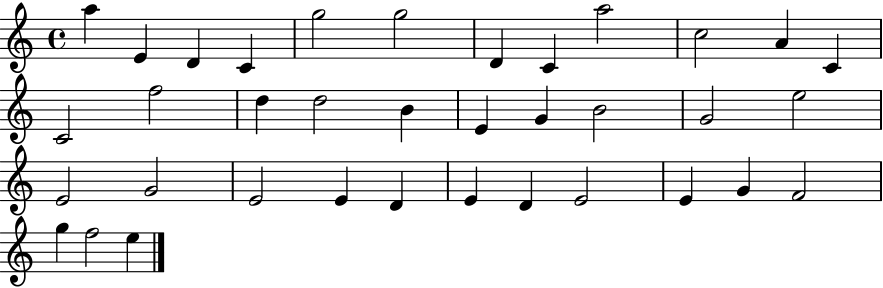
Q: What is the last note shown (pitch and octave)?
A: E5